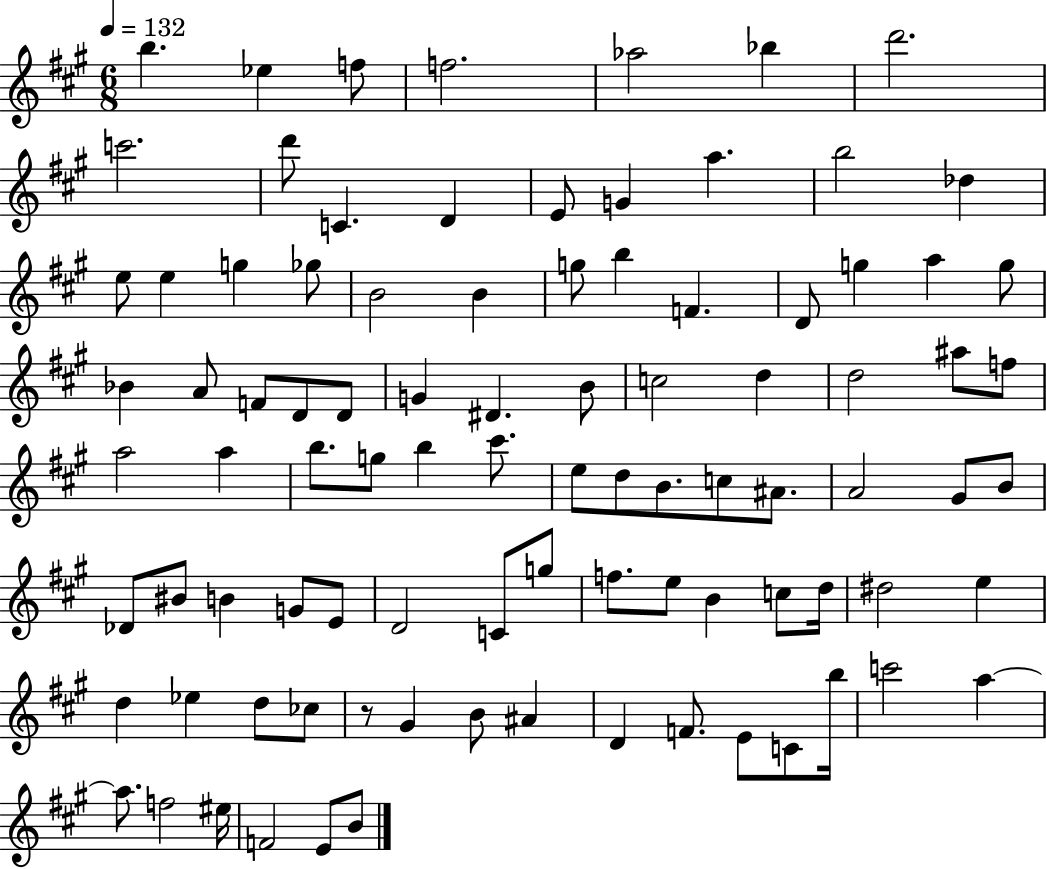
B5/q. Eb5/q F5/e F5/h. Ab5/h Bb5/q D6/h. C6/h. D6/e C4/q. D4/q E4/e G4/q A5/q. B5/h Db5/q E5/e E5/q G5/q Gb5/e B4/h B4/q G5/e B5/q F4/q. D4/e G5/q A5/q G5/e Bb4/q A4/e F4/e D4/e D4/e G4/q D#4/q. B4/e C5/h D5/q D5/h A#5/e F5/e A5/h A5/q B5/e. G5/e B5/q C#6/e. E5/e D5/e B4/e. C5/e A#4/e. A4/h G#4/e B4/e Db4/e B#4/e B4/q G4/e E4/e D4/h C4/e G5/e F5/e. E5/e B4/q C5/e D5/s D#5/h E5/q D5/q Eb5/q D5/e Cb5/e R/e G#4/q B4/e A#4/q D4/q F4/e. E4/e C4/e B5/s C6/h A5/q A5/e. F5/h E#5/s F4/h E4/e B4/e